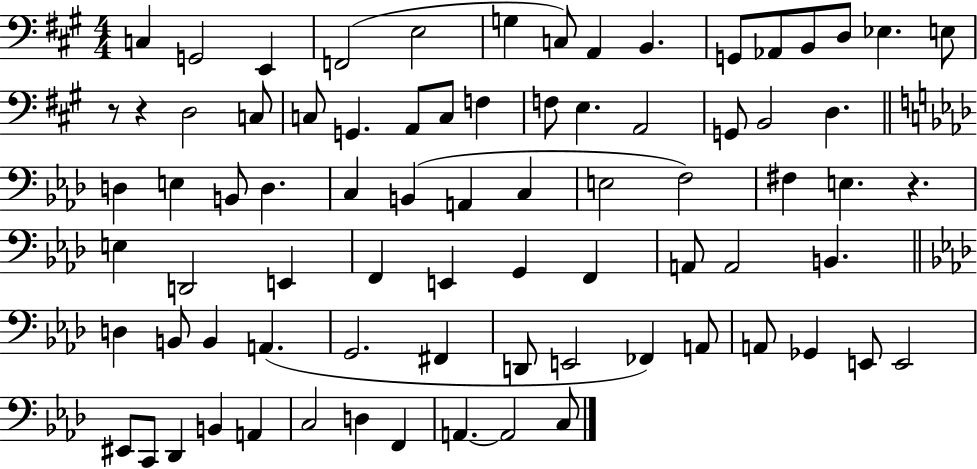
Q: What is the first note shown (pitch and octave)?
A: C3